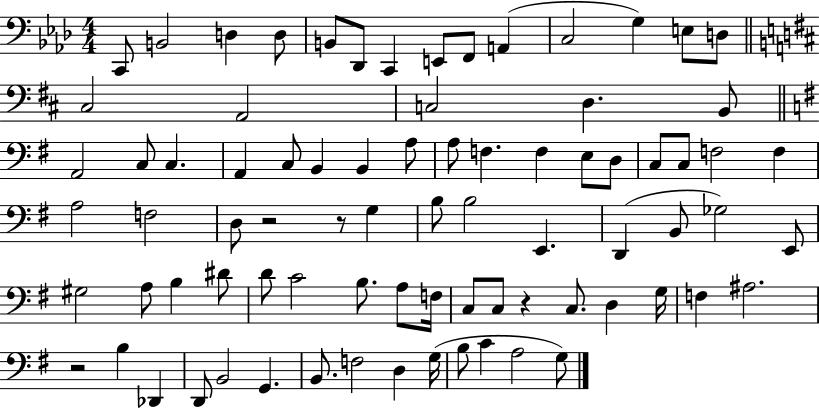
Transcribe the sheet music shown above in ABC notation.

X:1
T:
M:4/4
L:1/8
K:Ab clef=bass
C,, =B,,4 =D,2 =D, | =B,, D,, C,,2 =E,, F,, (=A,,2 | C,4 G,2) =E, =D, ||
K:Bm clef=bass
C,4 A,,4 | =C,4 D,3 B,, ||
K:G clef=bass
A,,4 C, C,3 | A,,2 C, B,,2 B,,2 A, | A, =F,3 =F,2 E, D, | C, C, =F,4 =F,2 |
A,4 =F,4 | D, z4 z G,2 | B, B,4 E,,3 | (D,,2 B,, _G,4) E,, |
^G,4 A, B,2 ^D | D C4 B,3/2 A, =F,/2 | C, C, z2 C,3/2 D,2 G,/2 | =F,2 ^A,6 |
z4 B,2 _D,,2 | D,, B,,4 G,,3 | B,,3/2 =F,4 D,2 (G,/2 | B, C2 A,4 G,) |]